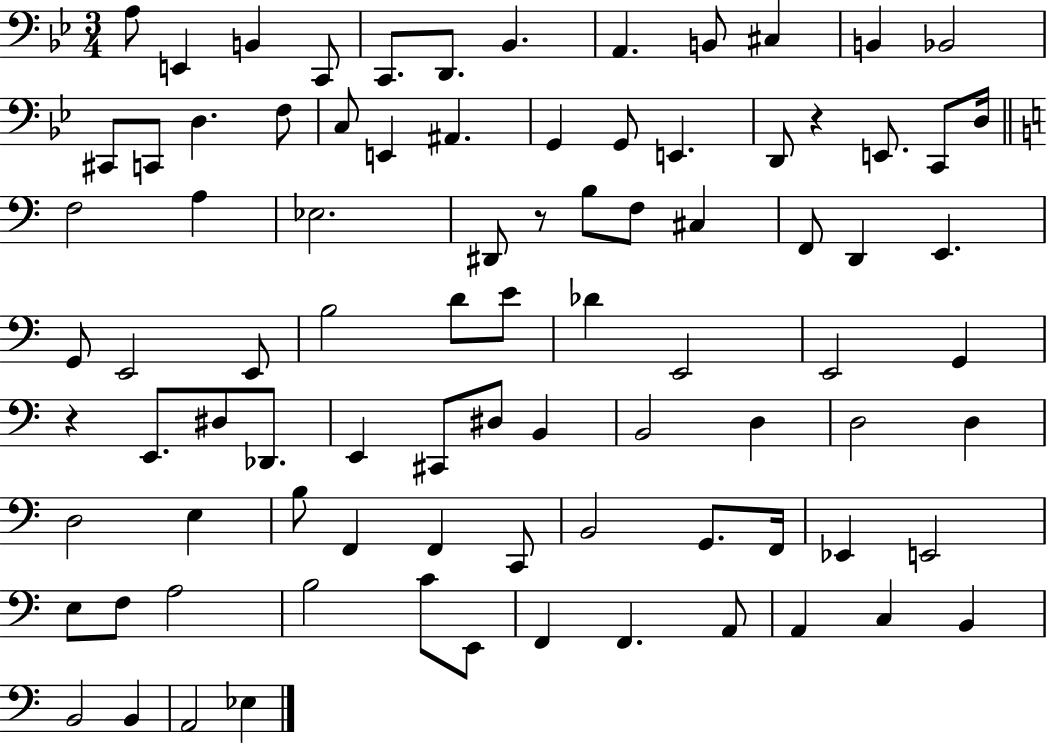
X:1
T:
M:3/4
L:1/8
K:Bb clef=bass
A, =E,,2 =B,,2 C,, | C,,3/2 D,,3/2 B,,3 | A,,3 =B,, ^C,2 | =B,,2 _B,,4 |
^C,, =C,, D,3 F, | C, =E,,2 ^A,,3 | G,,2 G,, =E,,3 | D,, z2 =E,,3/2 C,, D,/2 ||
K:C clef=bass
F,4 A,2 | _E,6 | ^D,, z B, F, ^C,2 | F,, D,,2 E,,3 |
G,, E,,4 E,, | B,4 D E | _D2 E,,4 | E,,4 G,,2 |
z2 E,,3/2 ^D, _D,,3/2 | E,,2 ^C,, ^D, B,,2 | B,,4 D,2 | D,4 D,2 |
D,4 E,2 | B, F,,2 F,,2 C,, | B,,4 G,,3/2 F,,/2 | _E,,2 =E,,4 |
E, F, A,4 | B,4 C E,, | F,,2 F,,3 A,, | A,,2 C,2 B,,2 |
B,,4 B,,2 | A,,4 _E,2 |]